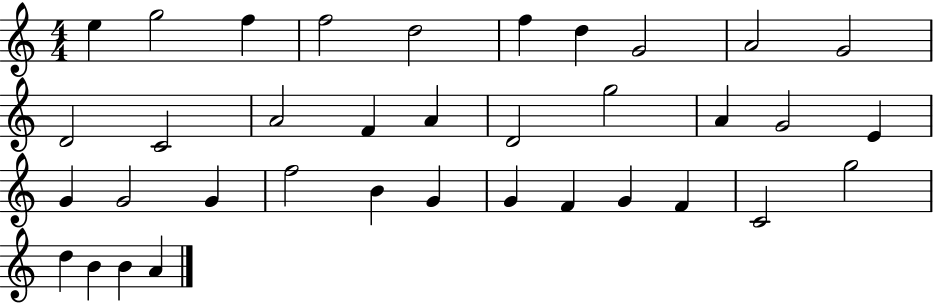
{
  \clef treble
  \numericTimeSignature
  \time 4/4
  \key c \major
  e''4 g''2 f''4 | f''2 d''2 | f''4 d''4 g'2 | a'2 g'2 | \break d'2 c'2 | a'2 f'4 a'4 | d'2 g''2 | a'4 g'2 e'4 | \break g'4 g'2 g'4 | f''2 b'4 g'4 | g'4 f'4 g'4 f'4 | c'2 g''2 | \break d''4 b'4 b'4 a'4 | \bar "|."
}